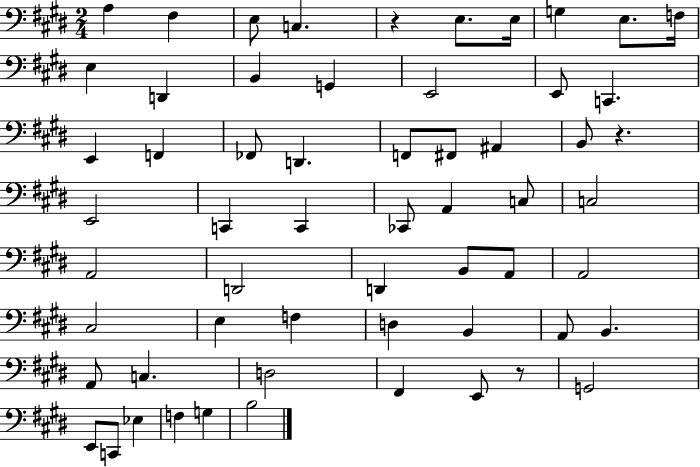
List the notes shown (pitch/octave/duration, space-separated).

A3/q F#3/q E3/e C3/q. R/q E3/e. E3/s G3/q E3/e. F3/s E3/q D2/q B2/q G2/q E2/h E2/e C2/q. E2/q F2/q Fb2/e D2/q. F2/e F#2/e A#2/q B2/e R/q. E2/h C2/q C2/q Cb2/e A2/q C3/e C3/h A2/h D2/h D2/q B2/e A2/e A2/h C#3/h E3/q F3/q D3/q B2/q A2/e B2/q. A2/e C3/q. D3/h F#2/q E2/e R/e G2/h E2/e C2/e Eb3/q F3/q G3/q B3/h